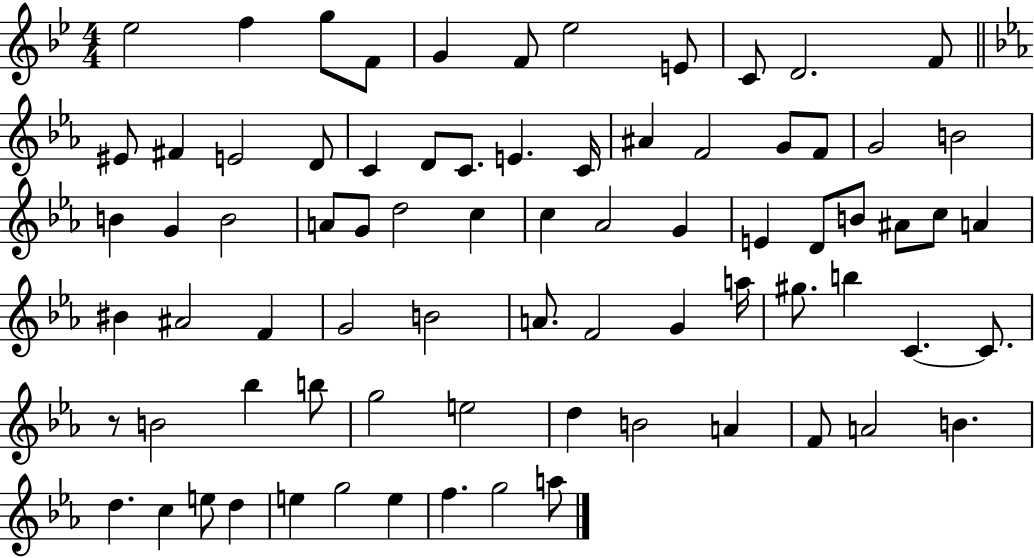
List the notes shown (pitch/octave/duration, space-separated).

Eb5/h F5/q G5/e F4/e G4/q F4/e Eb5/h E4/e C4/e D4/h. F4/e E#4/e F#4/q E4/h D4/e C4/q D4/e C4/e. E4/q. C4/s A#4/q F4/h G4/e F4/e G4/h B4/h B4/q G4/q B4/h A4/e G4/e D5/h C5/q C5/q Ab4/h G4/q E4/q D4/e B4/e A#4/e C5/e A4/q B#4/q A#4/h F4/q G4/h B4/h A4/e. F4/h G4/q A5/s G#5/e. B5/q C4/q. C4/e. R/e B4/h Bb5/q B5/e G5/h E5/h D5/q B4/h A4/q F4/e A4/h B4/q. D5/q. C5/q E5/e D5/q E5/q G5/h E5/q F5/q. G5/h A5/e